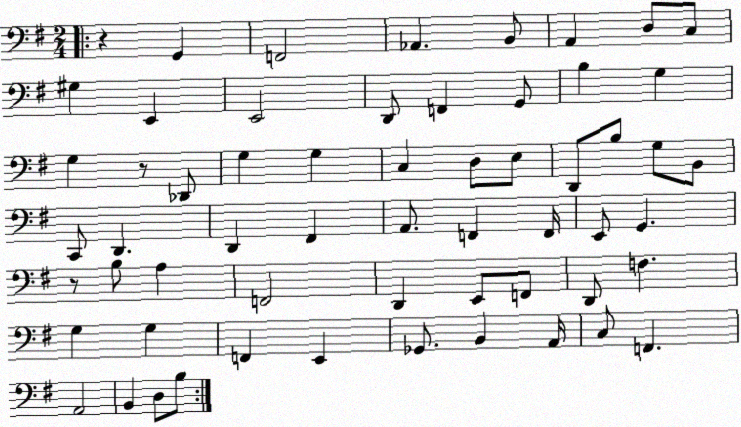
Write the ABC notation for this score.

X:1
T:
M:2/4
L:1/8
K:G clef=bass
|: z2 G,,2 | =F,,4 | _A,,3 B,, | A,,2 D, C, |
^G,2 E,,2 | E,,4 | D,, =F,,2 G,, | B,2 G,2 |
G,2 z _D,, | G,2 G,2 | C,2 D, E, | D,, B, G, B,, |
C,, D,,3 | D,,2 F,,2 | A,,3/2 =F,,2 =F,,/2 | E,, G,,3 |
z B, A,2 | =F,,4 | D,,2 E,, =F,, | D,, =F,3 |
G,2 G,2 | =F,,2 E,,2 | _G,,3/2 B,,2 A,,/2 | C, =F,,3 |
A,,4 | B,,2 D, B, :|